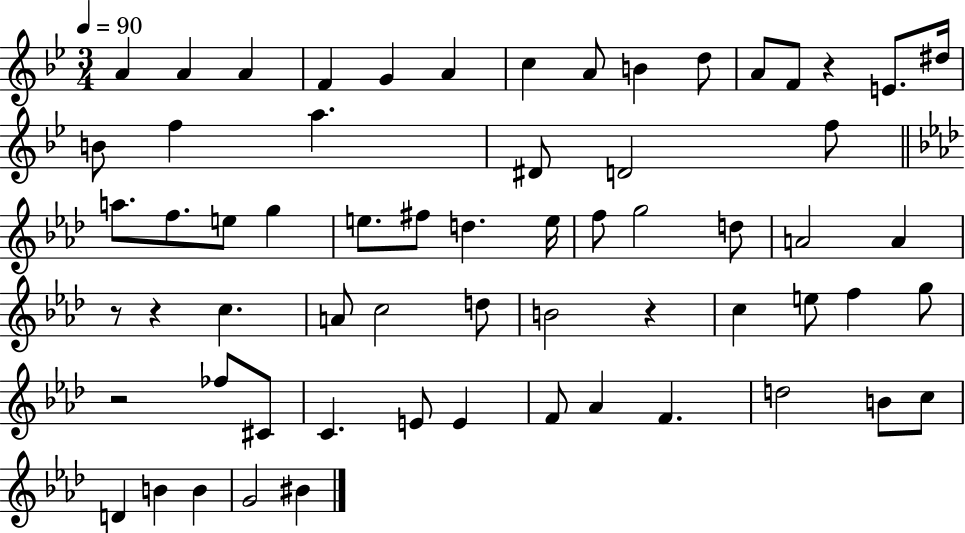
{
  \clef treble
  \numericTimeSignature
  \time 3/4
  \key bes \major
  \tempo 4 = 90
  a'4 a'4 a'4 | f'4 g'4 a'4 | c''4 a'8 b'4 d''8 | a'8 f'8 r4 e'8. dis''16 | \break b'8 f''4 a''4. | dis'8 d'2 f''8 | \bar "||" \break \key aes \major a''8. f''8. e''8 g''4 | e''8. fis''8 d''4. e''16 | f''8 g''2 d''8 | a'2 a'4 | \break r8 r4 c''4. | a'8 c''2 d''8 | b'2 r4 | c''4 e''8 f''4 g''8 | \break r2 fes''8 cis'8 | c'4. e'8 e'4 | f'8 aes'4 f'4. | d''2 b'8 c''8 | \break d'4 b'4 b'4 | g'2 bis'4 | \bar "|."
}